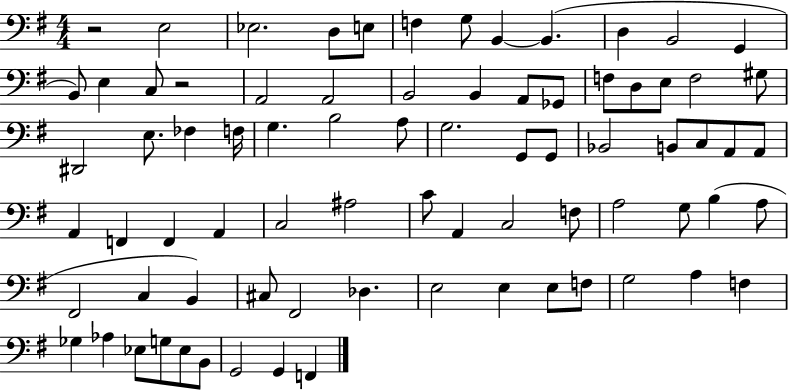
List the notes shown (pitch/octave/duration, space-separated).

R/h E3/h Eb3/h. D3/e E3/e F3/q G3/e B2/q B2/q. D3/q B2/h G2/q B2/e E3/q C3/e R/h A2/h A2/h B2/h B2/q A2/e Gb2/e F3/e D3/e E3/e F3/h G#3/e D#2/h E3/e. Fb3/q F3/s G3/q. B3/h A3/e G3/h. G2/e G2/e Bb2/h B2/e C3/e A2/e A2/e A2/q F2/q F2/q A2/q C3/h A#3/h C4/e A2/q C3/h F3/e A3/h G3/e B3/q A3/e F#2/h C3/q B2/q C#3/e F#2/h Db3/q. E3/h E3/q E3/e F3/e G3/h A3/q F3/q Gb3/q Ab3/q Eb3/e G3/e Eb3/e B2/e G2/h G2/q F2/q